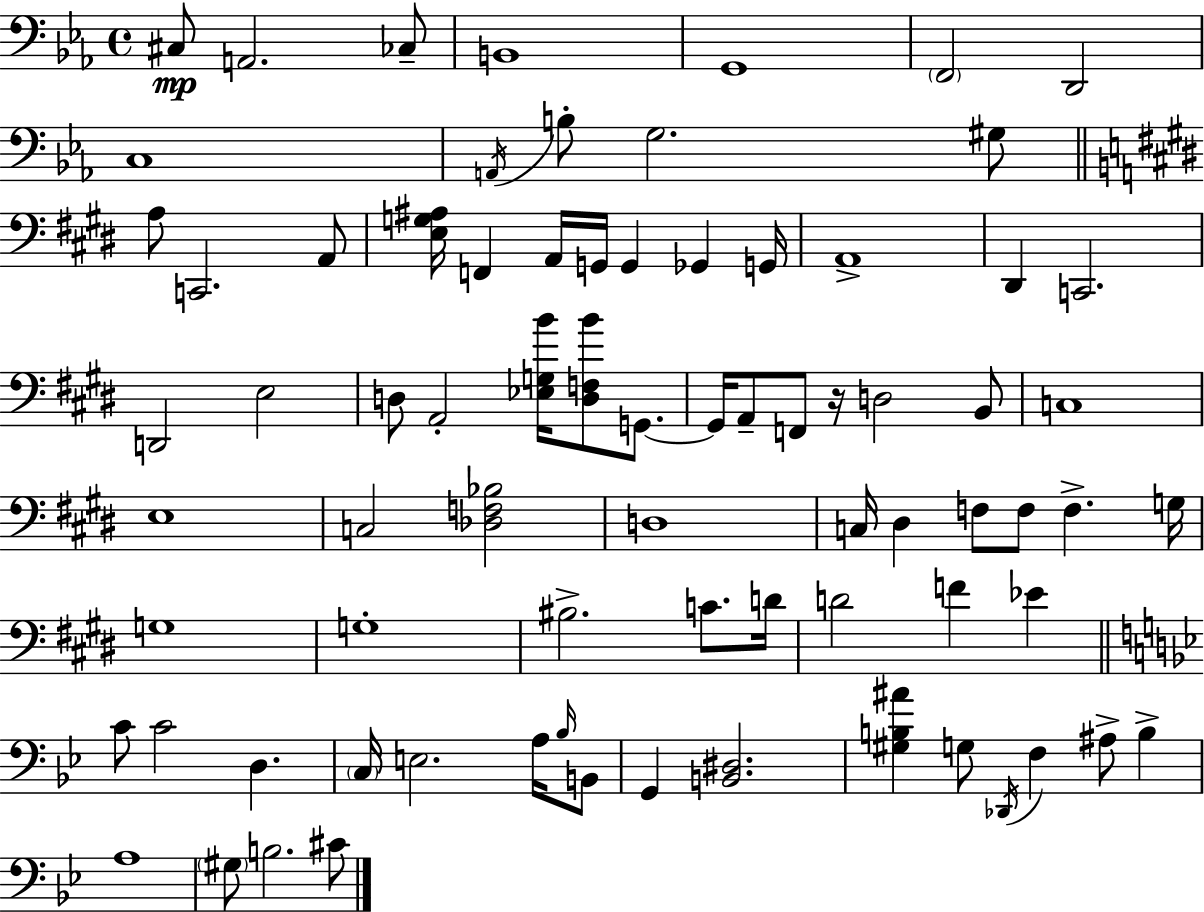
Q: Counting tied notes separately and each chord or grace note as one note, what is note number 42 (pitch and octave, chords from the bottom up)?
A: D3